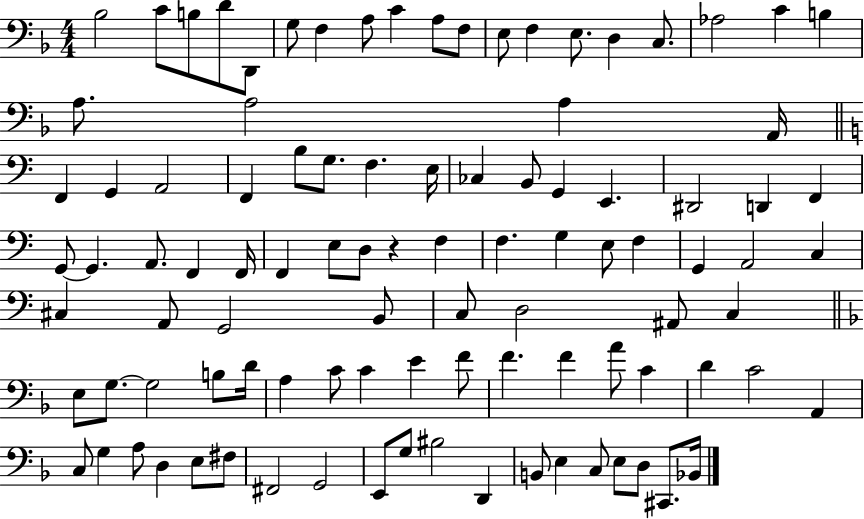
Bb3/h C4/e B3/e D4/e D2/e G3/e F3/q A3/e C4/q A3/e F3/e E3/e F3/q E3/e. D3/q C3/e. Ab3/h C4/q B3/q A3/e. A3/h A3/q A2/s F2/q G2/q A2/h F2/q B3/e G3/e. F3/q. E3/s Cb3/q B2/e G2/q E2/q. D#2/h D2/q F2/q G2/e G2/q. A2/e. F2/q F2/s F2/q E3/e D3/e R/q F3/q F3/q. G3/q E3/e F3/q G2/q A2/h C3/q C#3/q A2/e G2/h B2/e C3/e D3/h A#2/e C3/q E3/e G3/e. G3/h B3/e D4/s A3/q C4/e C4/q E4/q F4/e F4/q. F4/q A4/e C4/q D4/q C4/h A2/q C3/e G3/q A3/e D3/q E3/e F#3/e F#2/h G2/h E2/e G3/e B#3/h D2/q B2/e E3/q C3/e E3/e D3/e C#2/e. Bb2/s